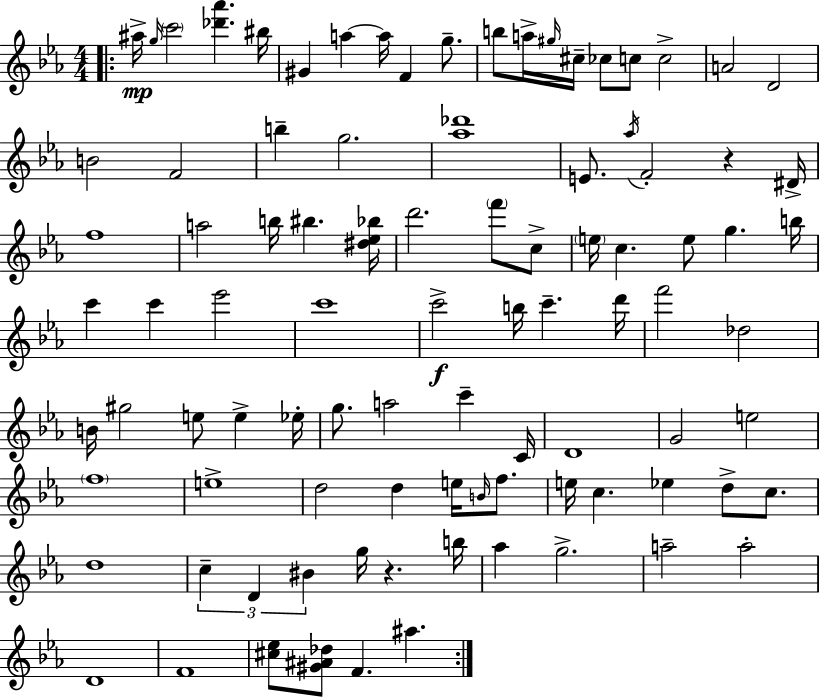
{
  \clef treble
  \numericTimeSignature
  \time 4/4
  \key ees \major
  \repeat volta 2 { \bar ".|:" ais''16->\mp \grace { g''16 } \parenthesize c'''2 <des''' aes'''>4. bis''16 | gis'4 a''4~ a''16 f'4 g''8.-- | b''8 a''16-> \grace { gis''16 } cis''16-- ces''8 c''8 c''2-> | a'2 d'2 | \break b'2 f'2 | b''4-- g''2. | <aes'' des'''>1 | e'8. \acciaccatura { aes''16 } f'2-. r4 dis'16-> | \break f''1 | a''2 b''16 bis''4. <dis'' ees'' bes''>16 | d'''2. \parenthesize f'''8 c''8-> | \parenthesize e''16 c''4. e''8 g''4. b''16 | \break c'''4 c'''4 ees'''2 | c'''1 | c'''2->\f b''16 c'''4.-- d'''16 | f'''2 des''2 | \break b'16 gis''2 e''8 e''4-> ees''16-. | g''8. a''2 c'''4-- c'16 | d'1 | g'2 e''2 | \break \parenthesize f''1 | e''1-> | d''2 d''4 e''16 \grace { b'16 } f''8. | e''16 c''4. ees''4 d''8-> c''8. | \break d''1 | \tuplet 3/2 { c''4-- d'4 bis'4 } g''16 r4. b''16 | aes''4 g''2.-> | a''2-- a''2-. | \break d'1 | f'1 | <cis'' ees''>8 <gis' ais' des''>8 f'4. ais''4. | }
}